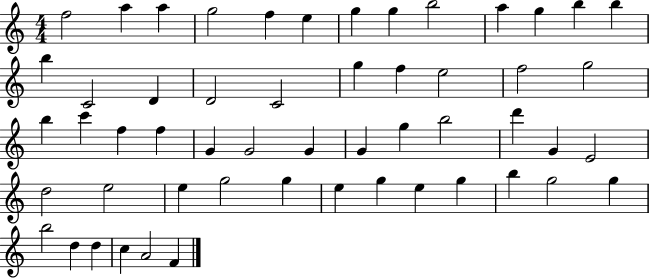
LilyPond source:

{
  \clef treble
  \numericTimeSignature
  \time 4/4
  \key c \major
  f''2 a''4 a''4 | g''2 f''4 e''4 | g''4 g''4 b''2 | a''4 g''4 b''4 b''4 | \break b''4 c'2 d'4 | d'2 c'2 | g''4 f''4 e''2 | f''2 g''2 | \break b''4 c'''4 f''4 f''4 | g'4 g'2 g'4 | g'4 g''4 b''2 | d'''4 g'4 e'2 | \break d''2 e''2 | e''4 g''2 g''4 | e''4 g''4 e''4 g''4 | b''4 g''2 g''4 | \break b''2 d''4 d''4 | c''4 a'2 f'4 | \bar "|."
}